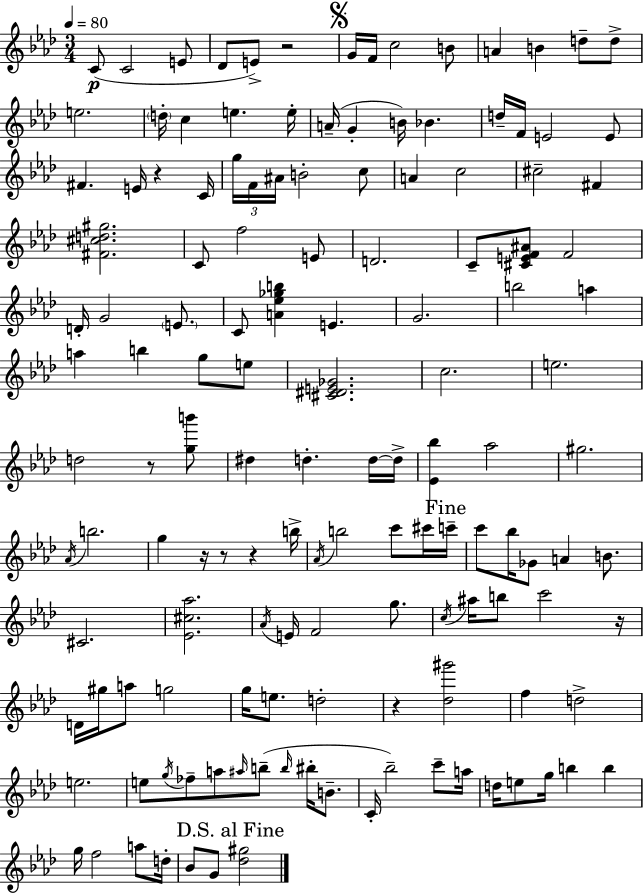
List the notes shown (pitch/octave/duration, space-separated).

C4/e C4/h E4/e Db4/e E4/e R/h G4/s F4/s C5/h B4/e A4/q B4/q D5/e D5/e E5/h. D5/s C5/q E5/q. E5/s A4/s G4/q B4/s Bb4/q. D5/s F4/s E4/h E4/e F#4/q. E4/s R/q C4/s 3(G5/s F4/s A#4/s) B4/h C5/e A4/q C5/h C#5/h F#4/q [F#4,C#5,D5,G#5]/h. C4/e F5/h E4/e D4/h. C4/e [C#4,E4,F4,A#4]/e F4/h D4/s G4/h E4/e. C4/e [A4,Eb5,Gb5,B5]/q E4/q. G4/h. B5/h A5/q A5/q B5/q G5/e E5/e [C#4,D#4,E4,Gb4]/h. C5/h. E5/h. D5/h R/e [G5,B6]/e D#5/q D5/q. D5/s D5/s [Eb4,Bb5]/q Ab5/h G#5/h. {Ab4/s} B5/h. G5/q R/s R/e R/q B5/s {Ab4/s} B5/h C6/e C#6/s C6/s C6/e Bb5/s Gb4/e A4/q B4/e. C#4/h. [Eb4,C#5,Ab5]/h. {Ab4/s} E4/s F4/h G5/e. {C5/s} A#5/s B5/e C6/h R/s D4/s G#5/s A5/e G5/h G5/s E5/e. D5/h R/q [Db5,G#6]/h F5/q D5/h E5/h. E5/e {G5/s} Fb5/e A5/e {A#5/s} B5/e {B5/s} B#5/s B4/e. C4/s Bb5/h C6/e A5/s D5/s E5/e G5/s B5/q B5/q G5/s F5/h A5/e D5/s Bb4/e G4/e [Db5,G#5]/h